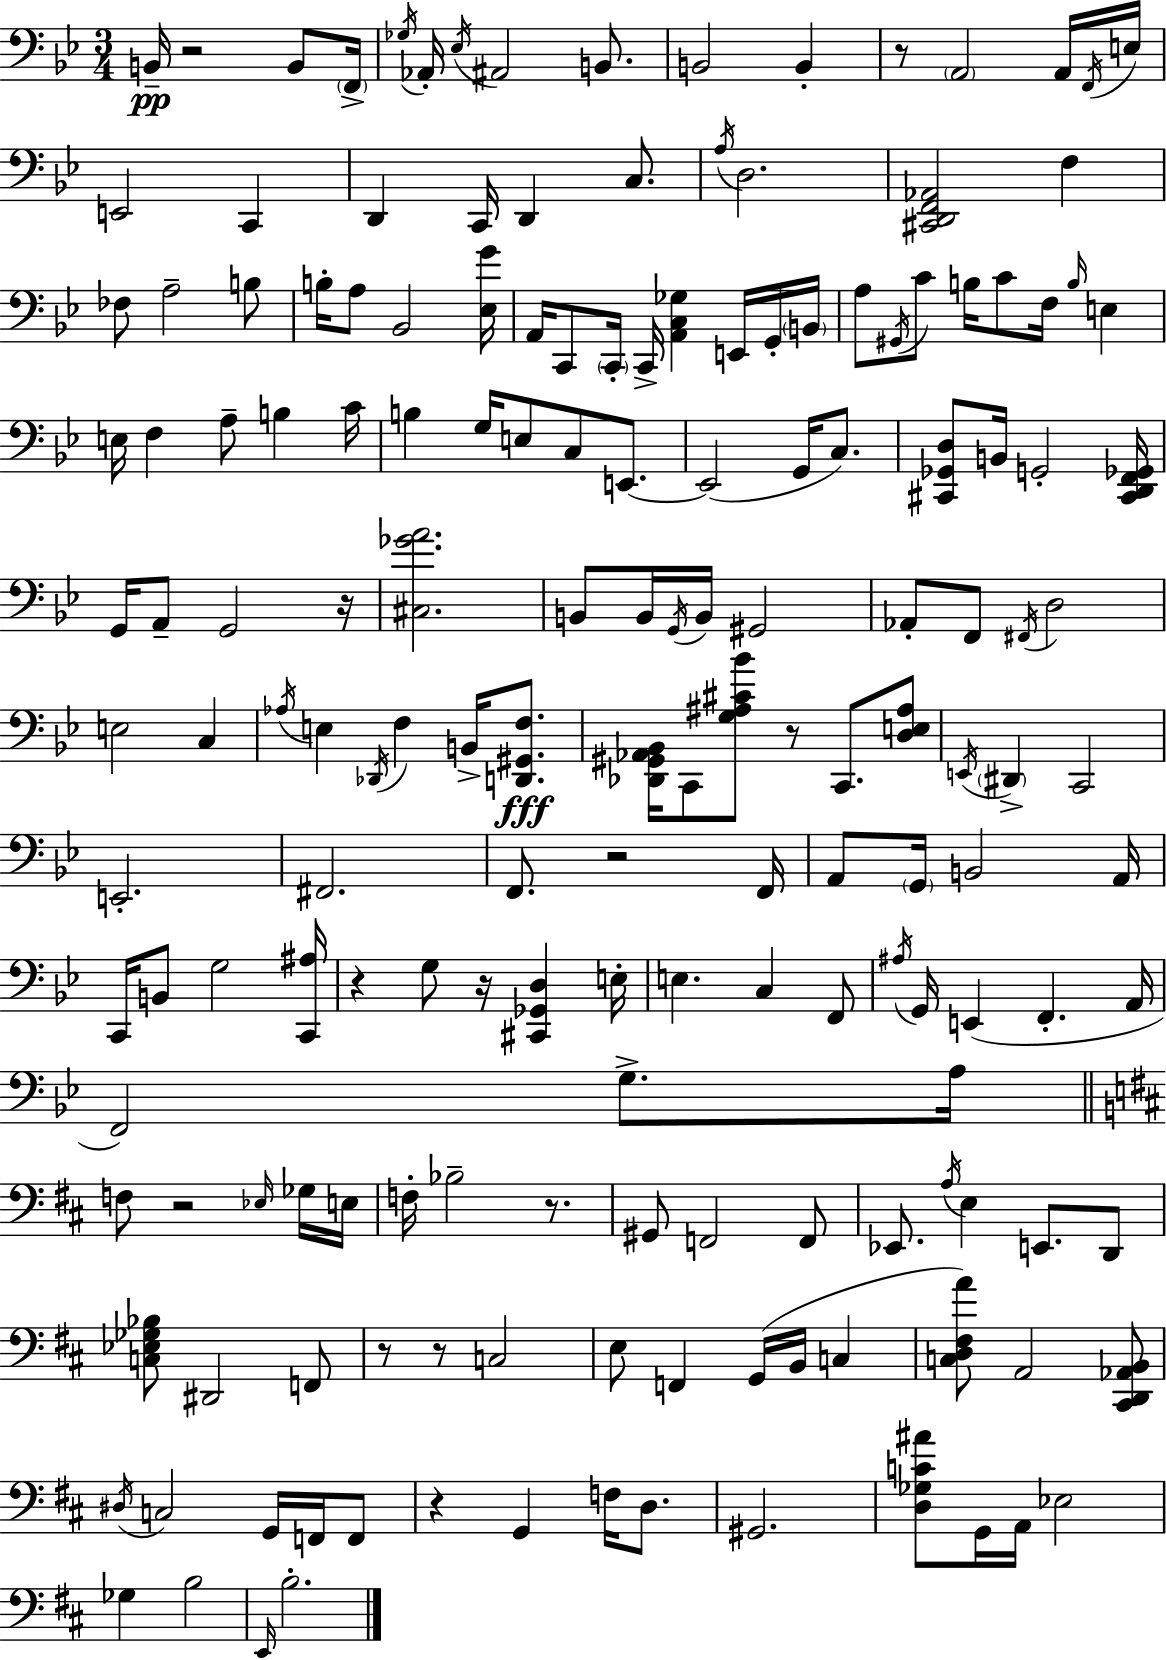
{
  \clef bass
  \numericTimeSignature
  \time 3/4
  \key g \minor
  b,16--\pp r2 b,8 \parenthesize f,16-> | \acciaccatura { ges16 } aes,16-. \acciaccatura { ees16 } ais,2 b,8. | b,2 b,4-. | r8 \parenthesize a,2 a,16 \acciaccatura { f,16 } e16 | \break e,2 c,4 | d,4 c,16 d,4 c8. | \acciaccatura { a16 } d2. | <cis, d, f, aes,>2 f4 | \break fes8 a2-- b8 | b16-. a8 bes,2 <ees g'>16 | a,16 c,8 \parenthesize c,16-. c,16-> <a, c ges>4 e,16 g,16-. \parenthesize b,16 | a8 \acciaccatura { gis,16 } c'8 b16 c'8 f16 \grace { b16 } e4 | \break e16 f4 a8-- b4 c'16 | b4 g16 e8 c8 e,8.~ | e,2( g,16 c8.) | <cis, ges, d>8 b,16 g,2-. <cis, d, f, ges,>16 | \break g,16 a,8-- g,2 r16 | <cis ges' a'>2. | b,8 b,16 \acciaccatura { g,16 } b,16 gis,2 | aes,8-. f,8 \acciaccatura { fis,16 } d2 | \break e2 c4 | \acciaccatura { aes16 } e4 \acciaccatura { des,16 } f4 b,16-> <d, gis, f>8.\fff | <des, gis, aes, bes,>16 c,8 <g ais cis' bes'>8 r8 c,8. <d e ais>8 | \acciaccatura { e,16 } \parenthesize dis,4-> c,2 | \break e,2.-. | fis,2. | f,8. r2 f,16 | a,8 \parenthesize g,16 b,2 a,16 | \break c,16 b,8 g2 <c, ais>16 | r4 g8 r16 <cis, ges, d>4 e16-. | e4. c4 f,8 | \acciaccatura { ais16 } g,16 e,4( f,4.-. a,16 | \break f,2) g8.-> a16 | \bar "||" \break \key d \major f8 r2 \grace { ees16 } ges16 e16 | f16-. bes2-- r8. | gis,8 f,2 f,8 | ees,8. \acciaccatura { a16 } e4 e,8. d,8 | \break <c ees ges bes>8 dis,2 f,8 | r8 r8 c2 | e8 f,4 g,16( b,16 c4 | <c d fis a'>8) a,2 <cis, d, aes, b,>8 | \break \acciaccatura { dis16 } c2 g,16 f,16 f,8 | r4 g,4 f16 d8. | gis,2. | <d ges c' ais'>8 g,16 a,16 ees2 | \break ges4 b2 | \grace { e,16 } b2.-. | \bar "|."
}